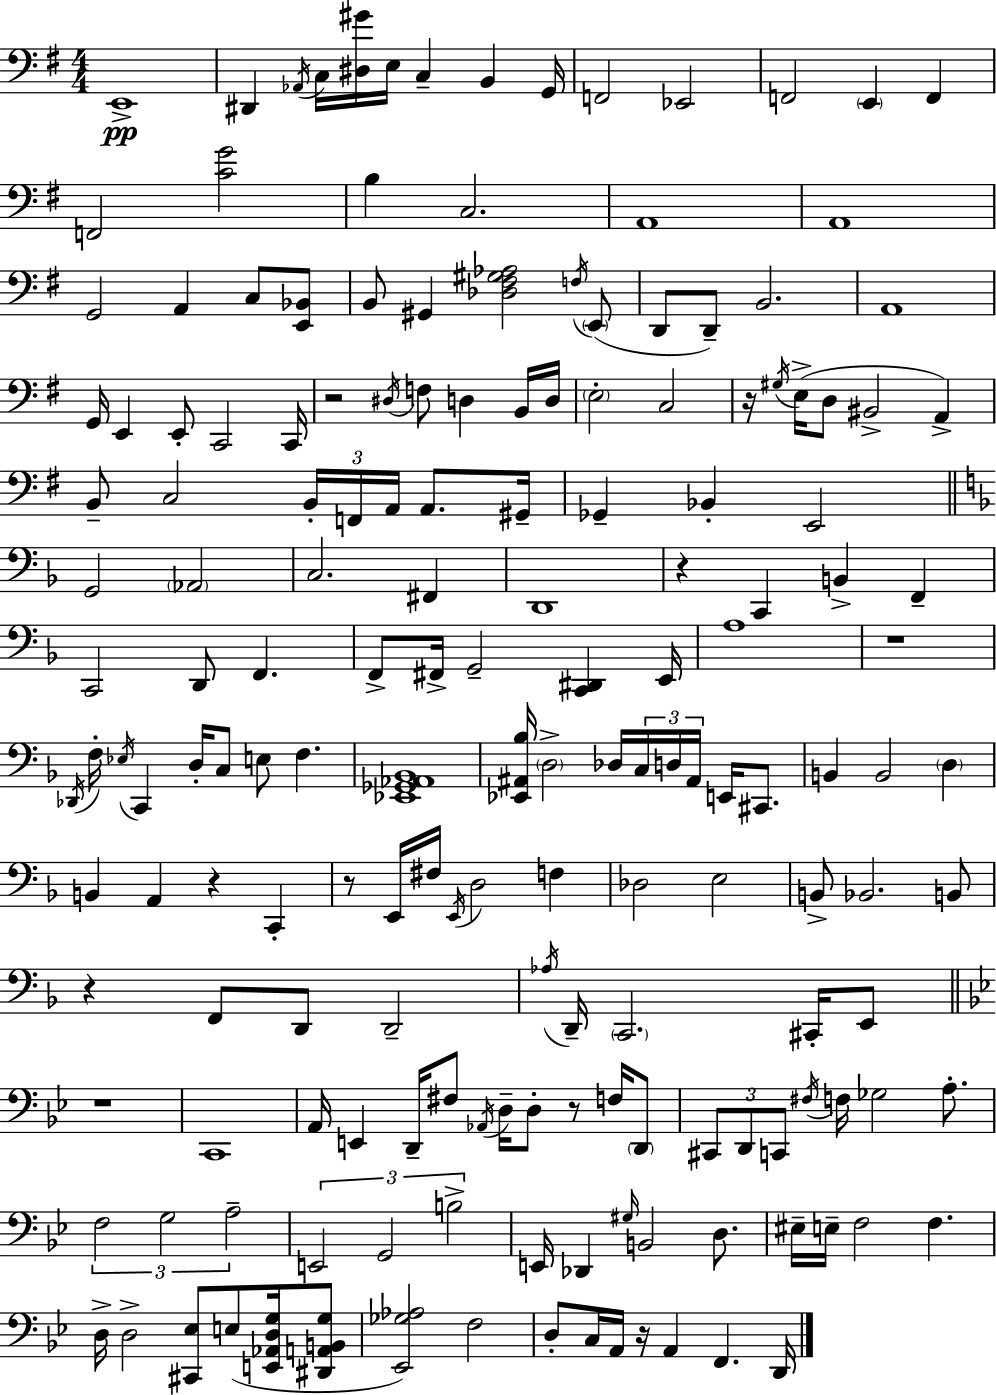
{
  \clef bass
  \numericTimeSignature
  \time 4/4
  \key e \minor
  e,1->\pp | dis,4 \acciaccatura { aes,16 } c16 <dis gis'>16 e16 c4-- b,4 g,16 | f,2 ees,2 | f,2 \parenthesize e,4 f,4 | \break f,2 <c' g'>2 | b4 c2. | a,1 | a,1 | \break g,2 a,4 c8 <e, bes,>8 | b,8 gis,4 <des fis gis aes>2 \acciaccatura { f16 } \parenthesize e,8( | d,8 d,8--) b,2. | a,1 | \break g,16 e,4 e,8-. c,2 c,16 | r2 \acciaccatura { dis16 } f8 d4 b,16 d16 | \parenthesize e2-. c2 | r16 \acciaccatura { gis16 }( e16-> d8 bis,2-> a,4->) | \break b,8-- c2 \tuplet 3/2 { b,16-. f,16 a,16 } a,8. gis,16-- | ges,4-- bes,4-. e,2 | \bar "||" \break \key f \major g,2 \parenthesize aes,2 | c2. fis,4 | d,1 | r4 c,4 b,4-> f,4-- | \break c,2 d,8 f,4. | f,8-> fis,16-> g,2-- <c, dis,>4 e,16 | a1 | r1 | \break \acciaccatura { des,16 } f16-. \acciaccatura { ees16 } c,4 d16-. c8 e8 f4. | <ees, ges, aes, bes,>1 | <ees, ais, bes>16 \parenthesize d2-> des16 \tuplet 3/2 { c16 d16 ais,16 } e,16 cis,8. | b,4 b,2 \parenthesize d4 | \break b,4 a,4 r4 c,4-. | r8 e,16 fis16 \acciaccatura { e,16 } d2 f4 | des2 e2 | b,8-> bes,2. b,8 | \break r4 f,8 d,8 d,2-- | \acciaccatura { aes16 } d,16-- \parenthesize c,2. cis,16-. e,8 | \bar "||" \break \key bes \major r1 | c,1 | a,16 e,4 d,16-- fis8 \acciaccatura { aes,16 } d16-- d8-. r8 f16 \parenthesize d,8 | \tuplet 3/2 { cis,8 d,8 c,8 } \acciaccatura { fis16 } f16 ges2 a8.-. | \break \tuplet 3/2 { f2 g2 a2-- } | \tuplet 3/2 { e,2 g,2 b2-> } | e,16 des,4 \grace { gis16 } b,2 d8. | eis16-- e16-- f2 f4. | \break d16-> d2-> <cis, ees>8 e8( <e, aes, d g>16 <dis, a, b, g>8 | <ees, ges aes>2) f2 | d8-. c16 a,16 r16 a,4 f,4. d,16 | \bar "|."
}